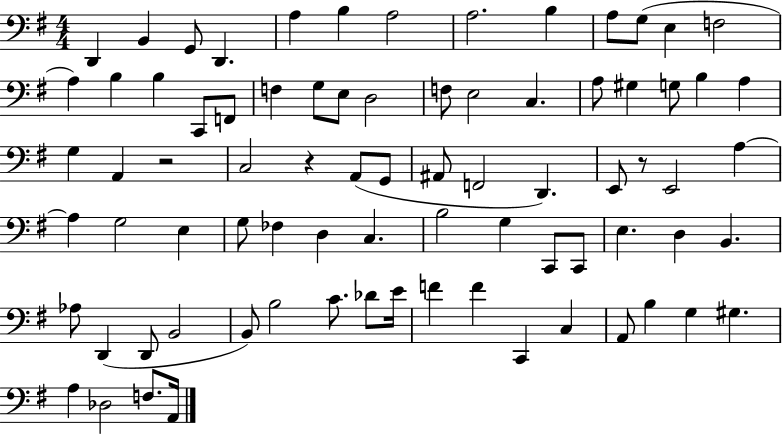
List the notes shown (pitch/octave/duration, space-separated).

D2/q B2/q G2/e D2/q. A3/q B3/q A3/h A3/h. B3/q A3/e G3/e E3/q F3/h A3/q B3/q B3/q C2/e F2/e F3/q G3/e E3/e D3/h F3/e E3/h C3/q. A3/e G#3/q G3/e B3/q A3/q G3/q A2/q R/h C3/h R/q A2/e G2/e A#2/e F2/h D2/q. E2/e R/e E2/h A3/q A3/q G3/h E3/q G3/e Fb3/q D3/q C3/q. B3/h G3/q C2/e C2/e E3/q. D3/q B2/q. Ab3/e D2/q D2/e B2/h B2/e B3/h C4/e. Db4/e E4/s F4/q F4/q C2/q C3/q A2/e B3/q G3/q G#3/q. A3/q Db3/h F3/e. A2/s